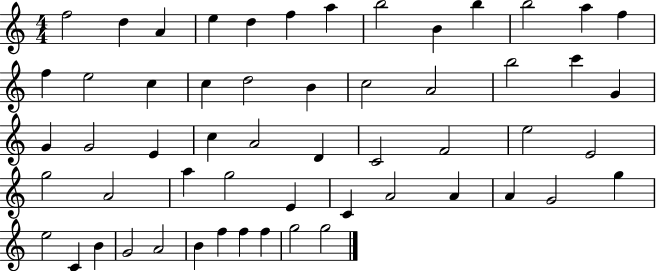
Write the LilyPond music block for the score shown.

{
  \clef treble
  \numericTimeSignature
  \time 4/4
  \key c \major
  f''2 d''4 a'4 | e''4 d''4 f''4 a''4 | b''2 b'4 b''4 | b''2 a''4 f''4 | \break f''4 e''2 c''4 | c''4 d''2 b'4 | c''2 a'2 | b''2 c'''4 g'4 | \break g'4 g'2 e'4 | c''4 a'2 d'4 | c'2 f'2 | e''2 e'2 | \break g''2 a'2 | a''4 g''2 e'4 | c'4 a'2 a'4 | a'4 g'2 g''4 | \break e''2 c'4 b'4 | g'2 a'2 | b'4 f''4 f''4 f''4 | g''2 g''2 | \break \bar "|."
}